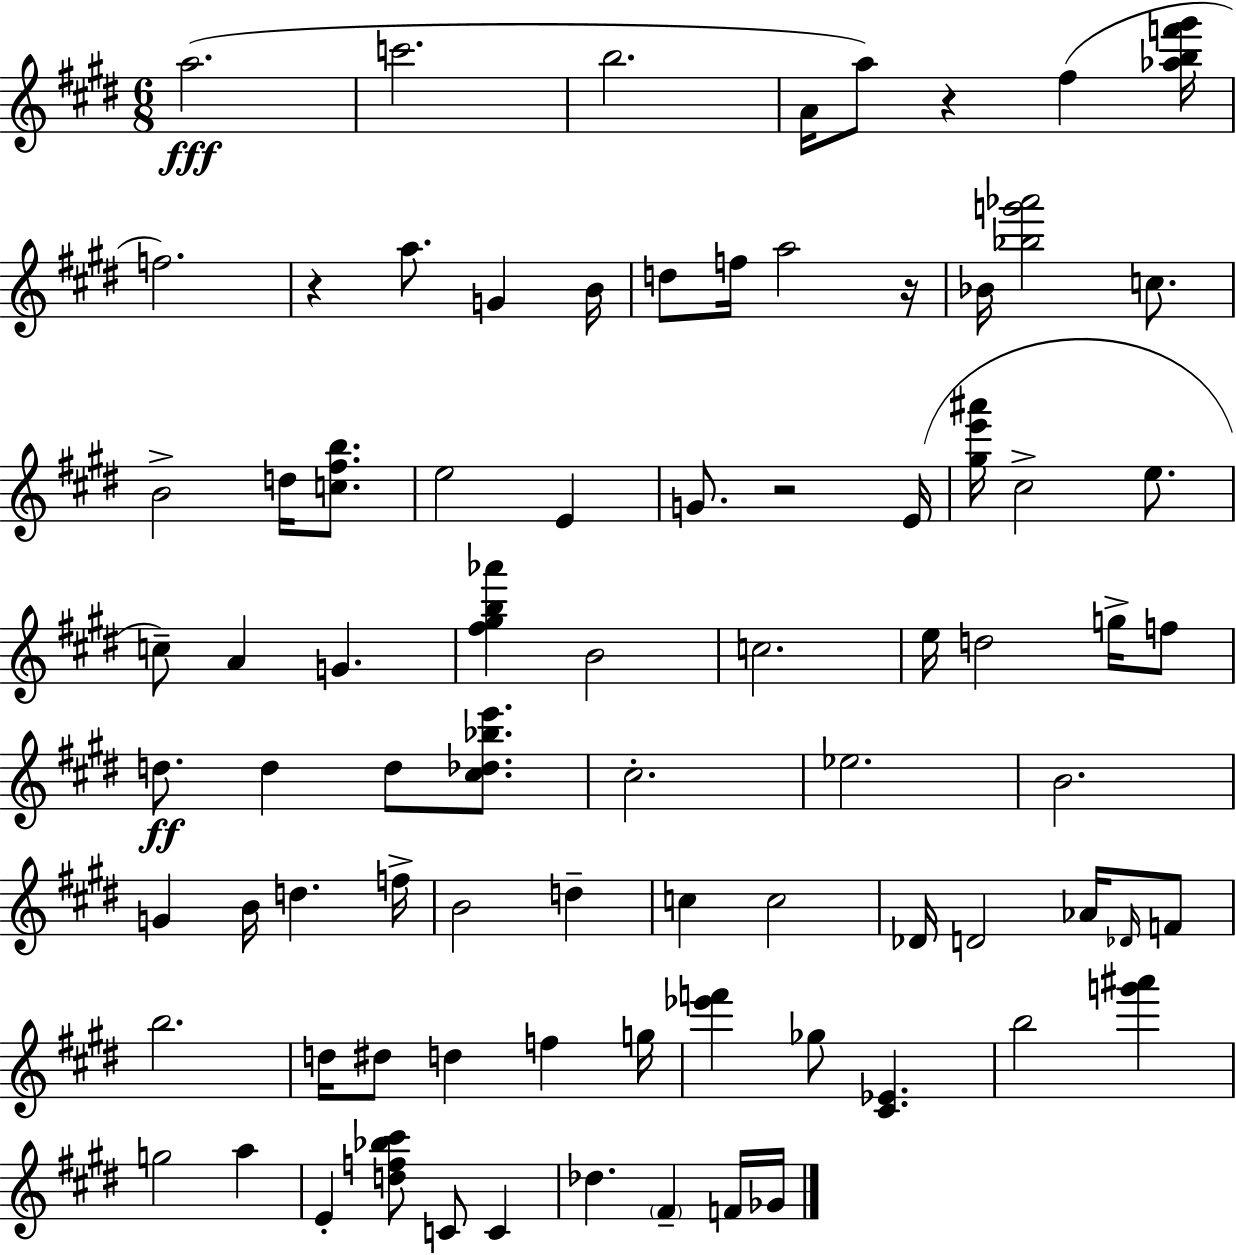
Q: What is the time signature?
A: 6/8